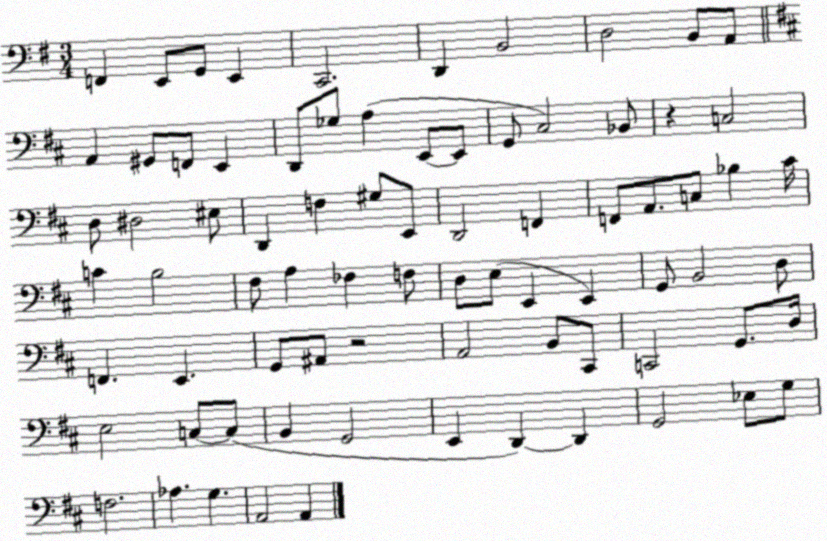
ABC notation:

X:1
T:
M:3/4
L:1/8
K:G clef=bass
=F,,2 E,, G,, E,,2 | C,,6 | D,,2 B,,4 | D,4 B,, A,, ||
K:D clef=bass
A,,2 ^G,, =F,, E,,2 | D,, _G, (A,2 E,,- E,, | G,, C,4) _B,, | z2 =C,4 |
D, ^D,4 ^E, | D,,2 =F,2 ^G, E,, | D,,4 =F,,2 | =F,, A,,3/2 =C, _B,2 ^C/2 |
=C2 B,4 | F, A,2 _F,2 =F, | D, (E, E,,2 E,,2) | G,, B,,4 D, |
=F,,3 E,,3 | G,, ^A,, z4 | A,,4 B,, C,, | =C,,4 G,,3/2 D,/2 |
E,4 =C,- (=C, | B,,2 G,,4 | E,,2 D,,2-) D,,2 | G,,4 _E, G, |
=F,6 | _A,3 G,3 | A,,4 A,,2 |]